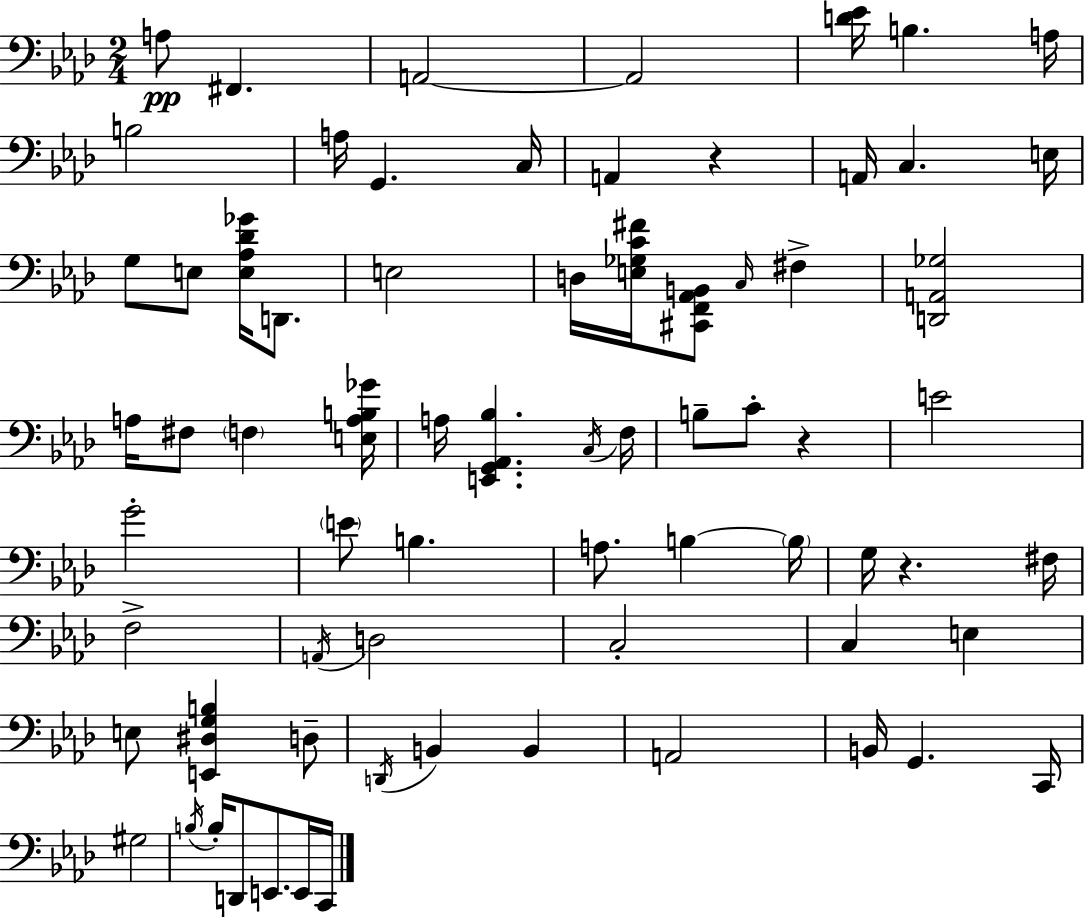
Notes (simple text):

A3/e F#2/q. A2/h A2/h [D4,Eb4]/s B3/q. A3/s B3/h A3/s G2/q. C3/s A2/q R/q A2/s C3/q. E3/s G3/e E3/e [E3,Ab3,Db4,Gb4]/s D2/e. E3/h D3/s [E3,Gb3,C4,F#4]/s [C#2,F2,Ab2,B2]/e {C3/s} F#3/q [D2,A2,Gb3]/h A3/s F#3/e F3/q [E3,A3,B3,Gb4]/s A3/s [E2,G2,Ab2,Bb3]/q. {C3/s} F3/s B3/e C4/e R/q E4/h G4/h E4/e B3/q. A3/e. B3/q B3/s G3/s R/q. F#3/s F3/h {A2/s} D3/h C3/h C3/q E3/q E3/e [E2,D#3,G3,B3]/q D3/e {D2/s} B2/q B2/q A2/h B2/s G2/q. C2/s G#3/h {B3/s} B3/s D2/e E2/e. E2/s C2/s